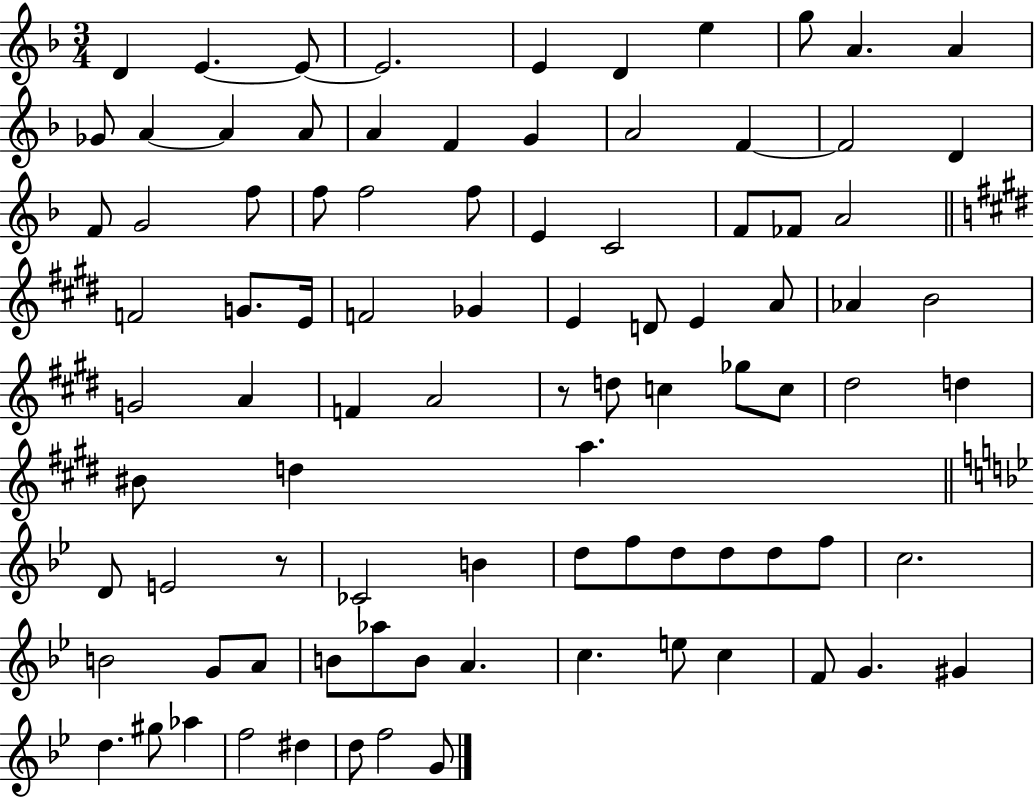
D4/q E4/q. E4/e E4/h. E4/q D4/q E5/q G5/e A4/q. A4/q Gb4/e A4/q A4/q A4/e A4/q F4/q G4/q A4/h F4/q F4/h D4/q F4/e G4/h F5/e F5/e F5/h F5/e E4/q C4/h F4/e Fb4/e A4/h F4/h G4/e. E4/s F4/h Gb4/q E4/q D4/e E4/q A4/e Ab4/q B4/h G4/h A4/q F4/q A4/h R/e D5/e C5/q Gb5/e C5/e D#5/h D5/q B#4/e D5/q A5/q. D4/e E4/h R/e Cb4/h B4/q D5/e F5/e D5/e D5/e D5/e F5/e C5/h. B4/h G4/e A4/e B4/e Ab5/e B4/e A4/q. C5/q. E5/e C5/q F4/e G4/q. G#4/q D5/q. G#5/e Ab5/q F5/h D#5/q D5/e F5/h G4/e